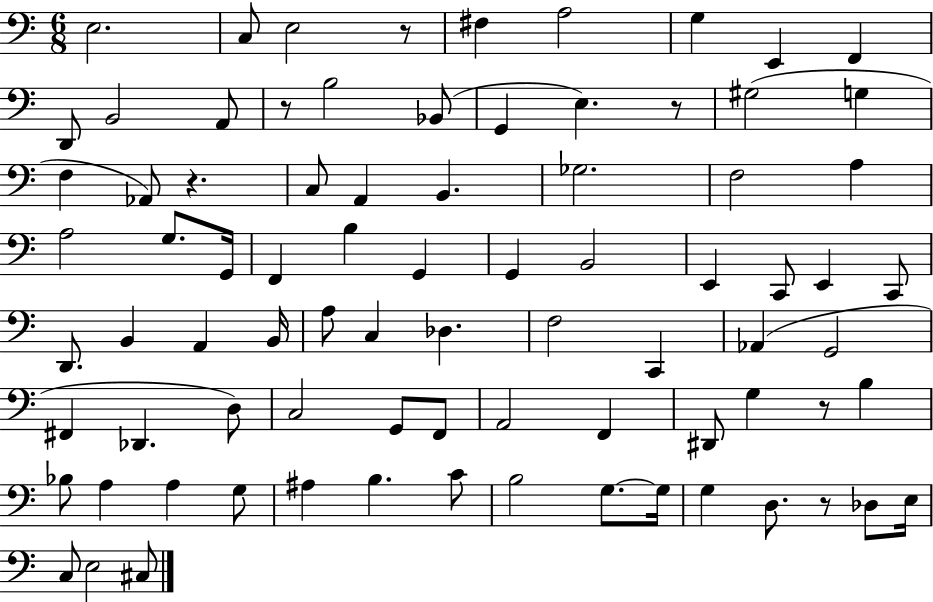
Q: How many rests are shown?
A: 6